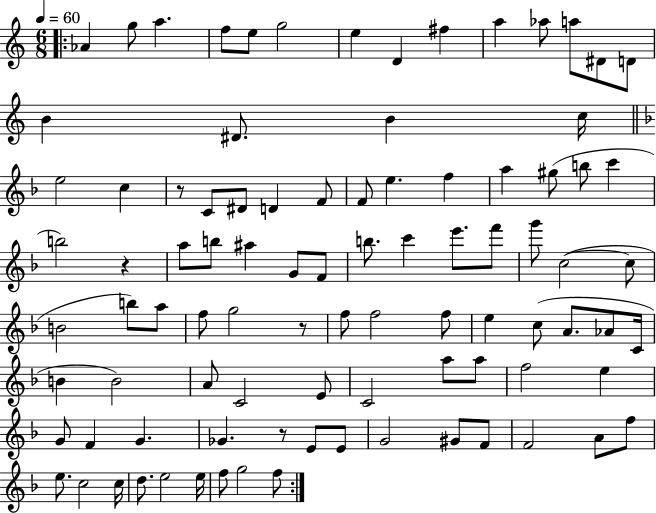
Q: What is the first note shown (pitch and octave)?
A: Ab4